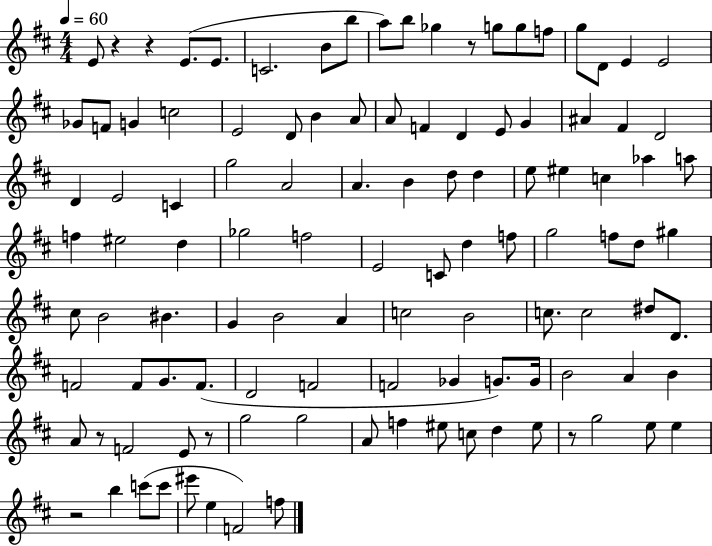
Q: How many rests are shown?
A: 7